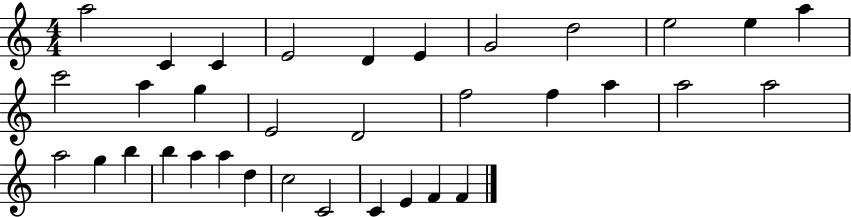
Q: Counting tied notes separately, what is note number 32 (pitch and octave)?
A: E4